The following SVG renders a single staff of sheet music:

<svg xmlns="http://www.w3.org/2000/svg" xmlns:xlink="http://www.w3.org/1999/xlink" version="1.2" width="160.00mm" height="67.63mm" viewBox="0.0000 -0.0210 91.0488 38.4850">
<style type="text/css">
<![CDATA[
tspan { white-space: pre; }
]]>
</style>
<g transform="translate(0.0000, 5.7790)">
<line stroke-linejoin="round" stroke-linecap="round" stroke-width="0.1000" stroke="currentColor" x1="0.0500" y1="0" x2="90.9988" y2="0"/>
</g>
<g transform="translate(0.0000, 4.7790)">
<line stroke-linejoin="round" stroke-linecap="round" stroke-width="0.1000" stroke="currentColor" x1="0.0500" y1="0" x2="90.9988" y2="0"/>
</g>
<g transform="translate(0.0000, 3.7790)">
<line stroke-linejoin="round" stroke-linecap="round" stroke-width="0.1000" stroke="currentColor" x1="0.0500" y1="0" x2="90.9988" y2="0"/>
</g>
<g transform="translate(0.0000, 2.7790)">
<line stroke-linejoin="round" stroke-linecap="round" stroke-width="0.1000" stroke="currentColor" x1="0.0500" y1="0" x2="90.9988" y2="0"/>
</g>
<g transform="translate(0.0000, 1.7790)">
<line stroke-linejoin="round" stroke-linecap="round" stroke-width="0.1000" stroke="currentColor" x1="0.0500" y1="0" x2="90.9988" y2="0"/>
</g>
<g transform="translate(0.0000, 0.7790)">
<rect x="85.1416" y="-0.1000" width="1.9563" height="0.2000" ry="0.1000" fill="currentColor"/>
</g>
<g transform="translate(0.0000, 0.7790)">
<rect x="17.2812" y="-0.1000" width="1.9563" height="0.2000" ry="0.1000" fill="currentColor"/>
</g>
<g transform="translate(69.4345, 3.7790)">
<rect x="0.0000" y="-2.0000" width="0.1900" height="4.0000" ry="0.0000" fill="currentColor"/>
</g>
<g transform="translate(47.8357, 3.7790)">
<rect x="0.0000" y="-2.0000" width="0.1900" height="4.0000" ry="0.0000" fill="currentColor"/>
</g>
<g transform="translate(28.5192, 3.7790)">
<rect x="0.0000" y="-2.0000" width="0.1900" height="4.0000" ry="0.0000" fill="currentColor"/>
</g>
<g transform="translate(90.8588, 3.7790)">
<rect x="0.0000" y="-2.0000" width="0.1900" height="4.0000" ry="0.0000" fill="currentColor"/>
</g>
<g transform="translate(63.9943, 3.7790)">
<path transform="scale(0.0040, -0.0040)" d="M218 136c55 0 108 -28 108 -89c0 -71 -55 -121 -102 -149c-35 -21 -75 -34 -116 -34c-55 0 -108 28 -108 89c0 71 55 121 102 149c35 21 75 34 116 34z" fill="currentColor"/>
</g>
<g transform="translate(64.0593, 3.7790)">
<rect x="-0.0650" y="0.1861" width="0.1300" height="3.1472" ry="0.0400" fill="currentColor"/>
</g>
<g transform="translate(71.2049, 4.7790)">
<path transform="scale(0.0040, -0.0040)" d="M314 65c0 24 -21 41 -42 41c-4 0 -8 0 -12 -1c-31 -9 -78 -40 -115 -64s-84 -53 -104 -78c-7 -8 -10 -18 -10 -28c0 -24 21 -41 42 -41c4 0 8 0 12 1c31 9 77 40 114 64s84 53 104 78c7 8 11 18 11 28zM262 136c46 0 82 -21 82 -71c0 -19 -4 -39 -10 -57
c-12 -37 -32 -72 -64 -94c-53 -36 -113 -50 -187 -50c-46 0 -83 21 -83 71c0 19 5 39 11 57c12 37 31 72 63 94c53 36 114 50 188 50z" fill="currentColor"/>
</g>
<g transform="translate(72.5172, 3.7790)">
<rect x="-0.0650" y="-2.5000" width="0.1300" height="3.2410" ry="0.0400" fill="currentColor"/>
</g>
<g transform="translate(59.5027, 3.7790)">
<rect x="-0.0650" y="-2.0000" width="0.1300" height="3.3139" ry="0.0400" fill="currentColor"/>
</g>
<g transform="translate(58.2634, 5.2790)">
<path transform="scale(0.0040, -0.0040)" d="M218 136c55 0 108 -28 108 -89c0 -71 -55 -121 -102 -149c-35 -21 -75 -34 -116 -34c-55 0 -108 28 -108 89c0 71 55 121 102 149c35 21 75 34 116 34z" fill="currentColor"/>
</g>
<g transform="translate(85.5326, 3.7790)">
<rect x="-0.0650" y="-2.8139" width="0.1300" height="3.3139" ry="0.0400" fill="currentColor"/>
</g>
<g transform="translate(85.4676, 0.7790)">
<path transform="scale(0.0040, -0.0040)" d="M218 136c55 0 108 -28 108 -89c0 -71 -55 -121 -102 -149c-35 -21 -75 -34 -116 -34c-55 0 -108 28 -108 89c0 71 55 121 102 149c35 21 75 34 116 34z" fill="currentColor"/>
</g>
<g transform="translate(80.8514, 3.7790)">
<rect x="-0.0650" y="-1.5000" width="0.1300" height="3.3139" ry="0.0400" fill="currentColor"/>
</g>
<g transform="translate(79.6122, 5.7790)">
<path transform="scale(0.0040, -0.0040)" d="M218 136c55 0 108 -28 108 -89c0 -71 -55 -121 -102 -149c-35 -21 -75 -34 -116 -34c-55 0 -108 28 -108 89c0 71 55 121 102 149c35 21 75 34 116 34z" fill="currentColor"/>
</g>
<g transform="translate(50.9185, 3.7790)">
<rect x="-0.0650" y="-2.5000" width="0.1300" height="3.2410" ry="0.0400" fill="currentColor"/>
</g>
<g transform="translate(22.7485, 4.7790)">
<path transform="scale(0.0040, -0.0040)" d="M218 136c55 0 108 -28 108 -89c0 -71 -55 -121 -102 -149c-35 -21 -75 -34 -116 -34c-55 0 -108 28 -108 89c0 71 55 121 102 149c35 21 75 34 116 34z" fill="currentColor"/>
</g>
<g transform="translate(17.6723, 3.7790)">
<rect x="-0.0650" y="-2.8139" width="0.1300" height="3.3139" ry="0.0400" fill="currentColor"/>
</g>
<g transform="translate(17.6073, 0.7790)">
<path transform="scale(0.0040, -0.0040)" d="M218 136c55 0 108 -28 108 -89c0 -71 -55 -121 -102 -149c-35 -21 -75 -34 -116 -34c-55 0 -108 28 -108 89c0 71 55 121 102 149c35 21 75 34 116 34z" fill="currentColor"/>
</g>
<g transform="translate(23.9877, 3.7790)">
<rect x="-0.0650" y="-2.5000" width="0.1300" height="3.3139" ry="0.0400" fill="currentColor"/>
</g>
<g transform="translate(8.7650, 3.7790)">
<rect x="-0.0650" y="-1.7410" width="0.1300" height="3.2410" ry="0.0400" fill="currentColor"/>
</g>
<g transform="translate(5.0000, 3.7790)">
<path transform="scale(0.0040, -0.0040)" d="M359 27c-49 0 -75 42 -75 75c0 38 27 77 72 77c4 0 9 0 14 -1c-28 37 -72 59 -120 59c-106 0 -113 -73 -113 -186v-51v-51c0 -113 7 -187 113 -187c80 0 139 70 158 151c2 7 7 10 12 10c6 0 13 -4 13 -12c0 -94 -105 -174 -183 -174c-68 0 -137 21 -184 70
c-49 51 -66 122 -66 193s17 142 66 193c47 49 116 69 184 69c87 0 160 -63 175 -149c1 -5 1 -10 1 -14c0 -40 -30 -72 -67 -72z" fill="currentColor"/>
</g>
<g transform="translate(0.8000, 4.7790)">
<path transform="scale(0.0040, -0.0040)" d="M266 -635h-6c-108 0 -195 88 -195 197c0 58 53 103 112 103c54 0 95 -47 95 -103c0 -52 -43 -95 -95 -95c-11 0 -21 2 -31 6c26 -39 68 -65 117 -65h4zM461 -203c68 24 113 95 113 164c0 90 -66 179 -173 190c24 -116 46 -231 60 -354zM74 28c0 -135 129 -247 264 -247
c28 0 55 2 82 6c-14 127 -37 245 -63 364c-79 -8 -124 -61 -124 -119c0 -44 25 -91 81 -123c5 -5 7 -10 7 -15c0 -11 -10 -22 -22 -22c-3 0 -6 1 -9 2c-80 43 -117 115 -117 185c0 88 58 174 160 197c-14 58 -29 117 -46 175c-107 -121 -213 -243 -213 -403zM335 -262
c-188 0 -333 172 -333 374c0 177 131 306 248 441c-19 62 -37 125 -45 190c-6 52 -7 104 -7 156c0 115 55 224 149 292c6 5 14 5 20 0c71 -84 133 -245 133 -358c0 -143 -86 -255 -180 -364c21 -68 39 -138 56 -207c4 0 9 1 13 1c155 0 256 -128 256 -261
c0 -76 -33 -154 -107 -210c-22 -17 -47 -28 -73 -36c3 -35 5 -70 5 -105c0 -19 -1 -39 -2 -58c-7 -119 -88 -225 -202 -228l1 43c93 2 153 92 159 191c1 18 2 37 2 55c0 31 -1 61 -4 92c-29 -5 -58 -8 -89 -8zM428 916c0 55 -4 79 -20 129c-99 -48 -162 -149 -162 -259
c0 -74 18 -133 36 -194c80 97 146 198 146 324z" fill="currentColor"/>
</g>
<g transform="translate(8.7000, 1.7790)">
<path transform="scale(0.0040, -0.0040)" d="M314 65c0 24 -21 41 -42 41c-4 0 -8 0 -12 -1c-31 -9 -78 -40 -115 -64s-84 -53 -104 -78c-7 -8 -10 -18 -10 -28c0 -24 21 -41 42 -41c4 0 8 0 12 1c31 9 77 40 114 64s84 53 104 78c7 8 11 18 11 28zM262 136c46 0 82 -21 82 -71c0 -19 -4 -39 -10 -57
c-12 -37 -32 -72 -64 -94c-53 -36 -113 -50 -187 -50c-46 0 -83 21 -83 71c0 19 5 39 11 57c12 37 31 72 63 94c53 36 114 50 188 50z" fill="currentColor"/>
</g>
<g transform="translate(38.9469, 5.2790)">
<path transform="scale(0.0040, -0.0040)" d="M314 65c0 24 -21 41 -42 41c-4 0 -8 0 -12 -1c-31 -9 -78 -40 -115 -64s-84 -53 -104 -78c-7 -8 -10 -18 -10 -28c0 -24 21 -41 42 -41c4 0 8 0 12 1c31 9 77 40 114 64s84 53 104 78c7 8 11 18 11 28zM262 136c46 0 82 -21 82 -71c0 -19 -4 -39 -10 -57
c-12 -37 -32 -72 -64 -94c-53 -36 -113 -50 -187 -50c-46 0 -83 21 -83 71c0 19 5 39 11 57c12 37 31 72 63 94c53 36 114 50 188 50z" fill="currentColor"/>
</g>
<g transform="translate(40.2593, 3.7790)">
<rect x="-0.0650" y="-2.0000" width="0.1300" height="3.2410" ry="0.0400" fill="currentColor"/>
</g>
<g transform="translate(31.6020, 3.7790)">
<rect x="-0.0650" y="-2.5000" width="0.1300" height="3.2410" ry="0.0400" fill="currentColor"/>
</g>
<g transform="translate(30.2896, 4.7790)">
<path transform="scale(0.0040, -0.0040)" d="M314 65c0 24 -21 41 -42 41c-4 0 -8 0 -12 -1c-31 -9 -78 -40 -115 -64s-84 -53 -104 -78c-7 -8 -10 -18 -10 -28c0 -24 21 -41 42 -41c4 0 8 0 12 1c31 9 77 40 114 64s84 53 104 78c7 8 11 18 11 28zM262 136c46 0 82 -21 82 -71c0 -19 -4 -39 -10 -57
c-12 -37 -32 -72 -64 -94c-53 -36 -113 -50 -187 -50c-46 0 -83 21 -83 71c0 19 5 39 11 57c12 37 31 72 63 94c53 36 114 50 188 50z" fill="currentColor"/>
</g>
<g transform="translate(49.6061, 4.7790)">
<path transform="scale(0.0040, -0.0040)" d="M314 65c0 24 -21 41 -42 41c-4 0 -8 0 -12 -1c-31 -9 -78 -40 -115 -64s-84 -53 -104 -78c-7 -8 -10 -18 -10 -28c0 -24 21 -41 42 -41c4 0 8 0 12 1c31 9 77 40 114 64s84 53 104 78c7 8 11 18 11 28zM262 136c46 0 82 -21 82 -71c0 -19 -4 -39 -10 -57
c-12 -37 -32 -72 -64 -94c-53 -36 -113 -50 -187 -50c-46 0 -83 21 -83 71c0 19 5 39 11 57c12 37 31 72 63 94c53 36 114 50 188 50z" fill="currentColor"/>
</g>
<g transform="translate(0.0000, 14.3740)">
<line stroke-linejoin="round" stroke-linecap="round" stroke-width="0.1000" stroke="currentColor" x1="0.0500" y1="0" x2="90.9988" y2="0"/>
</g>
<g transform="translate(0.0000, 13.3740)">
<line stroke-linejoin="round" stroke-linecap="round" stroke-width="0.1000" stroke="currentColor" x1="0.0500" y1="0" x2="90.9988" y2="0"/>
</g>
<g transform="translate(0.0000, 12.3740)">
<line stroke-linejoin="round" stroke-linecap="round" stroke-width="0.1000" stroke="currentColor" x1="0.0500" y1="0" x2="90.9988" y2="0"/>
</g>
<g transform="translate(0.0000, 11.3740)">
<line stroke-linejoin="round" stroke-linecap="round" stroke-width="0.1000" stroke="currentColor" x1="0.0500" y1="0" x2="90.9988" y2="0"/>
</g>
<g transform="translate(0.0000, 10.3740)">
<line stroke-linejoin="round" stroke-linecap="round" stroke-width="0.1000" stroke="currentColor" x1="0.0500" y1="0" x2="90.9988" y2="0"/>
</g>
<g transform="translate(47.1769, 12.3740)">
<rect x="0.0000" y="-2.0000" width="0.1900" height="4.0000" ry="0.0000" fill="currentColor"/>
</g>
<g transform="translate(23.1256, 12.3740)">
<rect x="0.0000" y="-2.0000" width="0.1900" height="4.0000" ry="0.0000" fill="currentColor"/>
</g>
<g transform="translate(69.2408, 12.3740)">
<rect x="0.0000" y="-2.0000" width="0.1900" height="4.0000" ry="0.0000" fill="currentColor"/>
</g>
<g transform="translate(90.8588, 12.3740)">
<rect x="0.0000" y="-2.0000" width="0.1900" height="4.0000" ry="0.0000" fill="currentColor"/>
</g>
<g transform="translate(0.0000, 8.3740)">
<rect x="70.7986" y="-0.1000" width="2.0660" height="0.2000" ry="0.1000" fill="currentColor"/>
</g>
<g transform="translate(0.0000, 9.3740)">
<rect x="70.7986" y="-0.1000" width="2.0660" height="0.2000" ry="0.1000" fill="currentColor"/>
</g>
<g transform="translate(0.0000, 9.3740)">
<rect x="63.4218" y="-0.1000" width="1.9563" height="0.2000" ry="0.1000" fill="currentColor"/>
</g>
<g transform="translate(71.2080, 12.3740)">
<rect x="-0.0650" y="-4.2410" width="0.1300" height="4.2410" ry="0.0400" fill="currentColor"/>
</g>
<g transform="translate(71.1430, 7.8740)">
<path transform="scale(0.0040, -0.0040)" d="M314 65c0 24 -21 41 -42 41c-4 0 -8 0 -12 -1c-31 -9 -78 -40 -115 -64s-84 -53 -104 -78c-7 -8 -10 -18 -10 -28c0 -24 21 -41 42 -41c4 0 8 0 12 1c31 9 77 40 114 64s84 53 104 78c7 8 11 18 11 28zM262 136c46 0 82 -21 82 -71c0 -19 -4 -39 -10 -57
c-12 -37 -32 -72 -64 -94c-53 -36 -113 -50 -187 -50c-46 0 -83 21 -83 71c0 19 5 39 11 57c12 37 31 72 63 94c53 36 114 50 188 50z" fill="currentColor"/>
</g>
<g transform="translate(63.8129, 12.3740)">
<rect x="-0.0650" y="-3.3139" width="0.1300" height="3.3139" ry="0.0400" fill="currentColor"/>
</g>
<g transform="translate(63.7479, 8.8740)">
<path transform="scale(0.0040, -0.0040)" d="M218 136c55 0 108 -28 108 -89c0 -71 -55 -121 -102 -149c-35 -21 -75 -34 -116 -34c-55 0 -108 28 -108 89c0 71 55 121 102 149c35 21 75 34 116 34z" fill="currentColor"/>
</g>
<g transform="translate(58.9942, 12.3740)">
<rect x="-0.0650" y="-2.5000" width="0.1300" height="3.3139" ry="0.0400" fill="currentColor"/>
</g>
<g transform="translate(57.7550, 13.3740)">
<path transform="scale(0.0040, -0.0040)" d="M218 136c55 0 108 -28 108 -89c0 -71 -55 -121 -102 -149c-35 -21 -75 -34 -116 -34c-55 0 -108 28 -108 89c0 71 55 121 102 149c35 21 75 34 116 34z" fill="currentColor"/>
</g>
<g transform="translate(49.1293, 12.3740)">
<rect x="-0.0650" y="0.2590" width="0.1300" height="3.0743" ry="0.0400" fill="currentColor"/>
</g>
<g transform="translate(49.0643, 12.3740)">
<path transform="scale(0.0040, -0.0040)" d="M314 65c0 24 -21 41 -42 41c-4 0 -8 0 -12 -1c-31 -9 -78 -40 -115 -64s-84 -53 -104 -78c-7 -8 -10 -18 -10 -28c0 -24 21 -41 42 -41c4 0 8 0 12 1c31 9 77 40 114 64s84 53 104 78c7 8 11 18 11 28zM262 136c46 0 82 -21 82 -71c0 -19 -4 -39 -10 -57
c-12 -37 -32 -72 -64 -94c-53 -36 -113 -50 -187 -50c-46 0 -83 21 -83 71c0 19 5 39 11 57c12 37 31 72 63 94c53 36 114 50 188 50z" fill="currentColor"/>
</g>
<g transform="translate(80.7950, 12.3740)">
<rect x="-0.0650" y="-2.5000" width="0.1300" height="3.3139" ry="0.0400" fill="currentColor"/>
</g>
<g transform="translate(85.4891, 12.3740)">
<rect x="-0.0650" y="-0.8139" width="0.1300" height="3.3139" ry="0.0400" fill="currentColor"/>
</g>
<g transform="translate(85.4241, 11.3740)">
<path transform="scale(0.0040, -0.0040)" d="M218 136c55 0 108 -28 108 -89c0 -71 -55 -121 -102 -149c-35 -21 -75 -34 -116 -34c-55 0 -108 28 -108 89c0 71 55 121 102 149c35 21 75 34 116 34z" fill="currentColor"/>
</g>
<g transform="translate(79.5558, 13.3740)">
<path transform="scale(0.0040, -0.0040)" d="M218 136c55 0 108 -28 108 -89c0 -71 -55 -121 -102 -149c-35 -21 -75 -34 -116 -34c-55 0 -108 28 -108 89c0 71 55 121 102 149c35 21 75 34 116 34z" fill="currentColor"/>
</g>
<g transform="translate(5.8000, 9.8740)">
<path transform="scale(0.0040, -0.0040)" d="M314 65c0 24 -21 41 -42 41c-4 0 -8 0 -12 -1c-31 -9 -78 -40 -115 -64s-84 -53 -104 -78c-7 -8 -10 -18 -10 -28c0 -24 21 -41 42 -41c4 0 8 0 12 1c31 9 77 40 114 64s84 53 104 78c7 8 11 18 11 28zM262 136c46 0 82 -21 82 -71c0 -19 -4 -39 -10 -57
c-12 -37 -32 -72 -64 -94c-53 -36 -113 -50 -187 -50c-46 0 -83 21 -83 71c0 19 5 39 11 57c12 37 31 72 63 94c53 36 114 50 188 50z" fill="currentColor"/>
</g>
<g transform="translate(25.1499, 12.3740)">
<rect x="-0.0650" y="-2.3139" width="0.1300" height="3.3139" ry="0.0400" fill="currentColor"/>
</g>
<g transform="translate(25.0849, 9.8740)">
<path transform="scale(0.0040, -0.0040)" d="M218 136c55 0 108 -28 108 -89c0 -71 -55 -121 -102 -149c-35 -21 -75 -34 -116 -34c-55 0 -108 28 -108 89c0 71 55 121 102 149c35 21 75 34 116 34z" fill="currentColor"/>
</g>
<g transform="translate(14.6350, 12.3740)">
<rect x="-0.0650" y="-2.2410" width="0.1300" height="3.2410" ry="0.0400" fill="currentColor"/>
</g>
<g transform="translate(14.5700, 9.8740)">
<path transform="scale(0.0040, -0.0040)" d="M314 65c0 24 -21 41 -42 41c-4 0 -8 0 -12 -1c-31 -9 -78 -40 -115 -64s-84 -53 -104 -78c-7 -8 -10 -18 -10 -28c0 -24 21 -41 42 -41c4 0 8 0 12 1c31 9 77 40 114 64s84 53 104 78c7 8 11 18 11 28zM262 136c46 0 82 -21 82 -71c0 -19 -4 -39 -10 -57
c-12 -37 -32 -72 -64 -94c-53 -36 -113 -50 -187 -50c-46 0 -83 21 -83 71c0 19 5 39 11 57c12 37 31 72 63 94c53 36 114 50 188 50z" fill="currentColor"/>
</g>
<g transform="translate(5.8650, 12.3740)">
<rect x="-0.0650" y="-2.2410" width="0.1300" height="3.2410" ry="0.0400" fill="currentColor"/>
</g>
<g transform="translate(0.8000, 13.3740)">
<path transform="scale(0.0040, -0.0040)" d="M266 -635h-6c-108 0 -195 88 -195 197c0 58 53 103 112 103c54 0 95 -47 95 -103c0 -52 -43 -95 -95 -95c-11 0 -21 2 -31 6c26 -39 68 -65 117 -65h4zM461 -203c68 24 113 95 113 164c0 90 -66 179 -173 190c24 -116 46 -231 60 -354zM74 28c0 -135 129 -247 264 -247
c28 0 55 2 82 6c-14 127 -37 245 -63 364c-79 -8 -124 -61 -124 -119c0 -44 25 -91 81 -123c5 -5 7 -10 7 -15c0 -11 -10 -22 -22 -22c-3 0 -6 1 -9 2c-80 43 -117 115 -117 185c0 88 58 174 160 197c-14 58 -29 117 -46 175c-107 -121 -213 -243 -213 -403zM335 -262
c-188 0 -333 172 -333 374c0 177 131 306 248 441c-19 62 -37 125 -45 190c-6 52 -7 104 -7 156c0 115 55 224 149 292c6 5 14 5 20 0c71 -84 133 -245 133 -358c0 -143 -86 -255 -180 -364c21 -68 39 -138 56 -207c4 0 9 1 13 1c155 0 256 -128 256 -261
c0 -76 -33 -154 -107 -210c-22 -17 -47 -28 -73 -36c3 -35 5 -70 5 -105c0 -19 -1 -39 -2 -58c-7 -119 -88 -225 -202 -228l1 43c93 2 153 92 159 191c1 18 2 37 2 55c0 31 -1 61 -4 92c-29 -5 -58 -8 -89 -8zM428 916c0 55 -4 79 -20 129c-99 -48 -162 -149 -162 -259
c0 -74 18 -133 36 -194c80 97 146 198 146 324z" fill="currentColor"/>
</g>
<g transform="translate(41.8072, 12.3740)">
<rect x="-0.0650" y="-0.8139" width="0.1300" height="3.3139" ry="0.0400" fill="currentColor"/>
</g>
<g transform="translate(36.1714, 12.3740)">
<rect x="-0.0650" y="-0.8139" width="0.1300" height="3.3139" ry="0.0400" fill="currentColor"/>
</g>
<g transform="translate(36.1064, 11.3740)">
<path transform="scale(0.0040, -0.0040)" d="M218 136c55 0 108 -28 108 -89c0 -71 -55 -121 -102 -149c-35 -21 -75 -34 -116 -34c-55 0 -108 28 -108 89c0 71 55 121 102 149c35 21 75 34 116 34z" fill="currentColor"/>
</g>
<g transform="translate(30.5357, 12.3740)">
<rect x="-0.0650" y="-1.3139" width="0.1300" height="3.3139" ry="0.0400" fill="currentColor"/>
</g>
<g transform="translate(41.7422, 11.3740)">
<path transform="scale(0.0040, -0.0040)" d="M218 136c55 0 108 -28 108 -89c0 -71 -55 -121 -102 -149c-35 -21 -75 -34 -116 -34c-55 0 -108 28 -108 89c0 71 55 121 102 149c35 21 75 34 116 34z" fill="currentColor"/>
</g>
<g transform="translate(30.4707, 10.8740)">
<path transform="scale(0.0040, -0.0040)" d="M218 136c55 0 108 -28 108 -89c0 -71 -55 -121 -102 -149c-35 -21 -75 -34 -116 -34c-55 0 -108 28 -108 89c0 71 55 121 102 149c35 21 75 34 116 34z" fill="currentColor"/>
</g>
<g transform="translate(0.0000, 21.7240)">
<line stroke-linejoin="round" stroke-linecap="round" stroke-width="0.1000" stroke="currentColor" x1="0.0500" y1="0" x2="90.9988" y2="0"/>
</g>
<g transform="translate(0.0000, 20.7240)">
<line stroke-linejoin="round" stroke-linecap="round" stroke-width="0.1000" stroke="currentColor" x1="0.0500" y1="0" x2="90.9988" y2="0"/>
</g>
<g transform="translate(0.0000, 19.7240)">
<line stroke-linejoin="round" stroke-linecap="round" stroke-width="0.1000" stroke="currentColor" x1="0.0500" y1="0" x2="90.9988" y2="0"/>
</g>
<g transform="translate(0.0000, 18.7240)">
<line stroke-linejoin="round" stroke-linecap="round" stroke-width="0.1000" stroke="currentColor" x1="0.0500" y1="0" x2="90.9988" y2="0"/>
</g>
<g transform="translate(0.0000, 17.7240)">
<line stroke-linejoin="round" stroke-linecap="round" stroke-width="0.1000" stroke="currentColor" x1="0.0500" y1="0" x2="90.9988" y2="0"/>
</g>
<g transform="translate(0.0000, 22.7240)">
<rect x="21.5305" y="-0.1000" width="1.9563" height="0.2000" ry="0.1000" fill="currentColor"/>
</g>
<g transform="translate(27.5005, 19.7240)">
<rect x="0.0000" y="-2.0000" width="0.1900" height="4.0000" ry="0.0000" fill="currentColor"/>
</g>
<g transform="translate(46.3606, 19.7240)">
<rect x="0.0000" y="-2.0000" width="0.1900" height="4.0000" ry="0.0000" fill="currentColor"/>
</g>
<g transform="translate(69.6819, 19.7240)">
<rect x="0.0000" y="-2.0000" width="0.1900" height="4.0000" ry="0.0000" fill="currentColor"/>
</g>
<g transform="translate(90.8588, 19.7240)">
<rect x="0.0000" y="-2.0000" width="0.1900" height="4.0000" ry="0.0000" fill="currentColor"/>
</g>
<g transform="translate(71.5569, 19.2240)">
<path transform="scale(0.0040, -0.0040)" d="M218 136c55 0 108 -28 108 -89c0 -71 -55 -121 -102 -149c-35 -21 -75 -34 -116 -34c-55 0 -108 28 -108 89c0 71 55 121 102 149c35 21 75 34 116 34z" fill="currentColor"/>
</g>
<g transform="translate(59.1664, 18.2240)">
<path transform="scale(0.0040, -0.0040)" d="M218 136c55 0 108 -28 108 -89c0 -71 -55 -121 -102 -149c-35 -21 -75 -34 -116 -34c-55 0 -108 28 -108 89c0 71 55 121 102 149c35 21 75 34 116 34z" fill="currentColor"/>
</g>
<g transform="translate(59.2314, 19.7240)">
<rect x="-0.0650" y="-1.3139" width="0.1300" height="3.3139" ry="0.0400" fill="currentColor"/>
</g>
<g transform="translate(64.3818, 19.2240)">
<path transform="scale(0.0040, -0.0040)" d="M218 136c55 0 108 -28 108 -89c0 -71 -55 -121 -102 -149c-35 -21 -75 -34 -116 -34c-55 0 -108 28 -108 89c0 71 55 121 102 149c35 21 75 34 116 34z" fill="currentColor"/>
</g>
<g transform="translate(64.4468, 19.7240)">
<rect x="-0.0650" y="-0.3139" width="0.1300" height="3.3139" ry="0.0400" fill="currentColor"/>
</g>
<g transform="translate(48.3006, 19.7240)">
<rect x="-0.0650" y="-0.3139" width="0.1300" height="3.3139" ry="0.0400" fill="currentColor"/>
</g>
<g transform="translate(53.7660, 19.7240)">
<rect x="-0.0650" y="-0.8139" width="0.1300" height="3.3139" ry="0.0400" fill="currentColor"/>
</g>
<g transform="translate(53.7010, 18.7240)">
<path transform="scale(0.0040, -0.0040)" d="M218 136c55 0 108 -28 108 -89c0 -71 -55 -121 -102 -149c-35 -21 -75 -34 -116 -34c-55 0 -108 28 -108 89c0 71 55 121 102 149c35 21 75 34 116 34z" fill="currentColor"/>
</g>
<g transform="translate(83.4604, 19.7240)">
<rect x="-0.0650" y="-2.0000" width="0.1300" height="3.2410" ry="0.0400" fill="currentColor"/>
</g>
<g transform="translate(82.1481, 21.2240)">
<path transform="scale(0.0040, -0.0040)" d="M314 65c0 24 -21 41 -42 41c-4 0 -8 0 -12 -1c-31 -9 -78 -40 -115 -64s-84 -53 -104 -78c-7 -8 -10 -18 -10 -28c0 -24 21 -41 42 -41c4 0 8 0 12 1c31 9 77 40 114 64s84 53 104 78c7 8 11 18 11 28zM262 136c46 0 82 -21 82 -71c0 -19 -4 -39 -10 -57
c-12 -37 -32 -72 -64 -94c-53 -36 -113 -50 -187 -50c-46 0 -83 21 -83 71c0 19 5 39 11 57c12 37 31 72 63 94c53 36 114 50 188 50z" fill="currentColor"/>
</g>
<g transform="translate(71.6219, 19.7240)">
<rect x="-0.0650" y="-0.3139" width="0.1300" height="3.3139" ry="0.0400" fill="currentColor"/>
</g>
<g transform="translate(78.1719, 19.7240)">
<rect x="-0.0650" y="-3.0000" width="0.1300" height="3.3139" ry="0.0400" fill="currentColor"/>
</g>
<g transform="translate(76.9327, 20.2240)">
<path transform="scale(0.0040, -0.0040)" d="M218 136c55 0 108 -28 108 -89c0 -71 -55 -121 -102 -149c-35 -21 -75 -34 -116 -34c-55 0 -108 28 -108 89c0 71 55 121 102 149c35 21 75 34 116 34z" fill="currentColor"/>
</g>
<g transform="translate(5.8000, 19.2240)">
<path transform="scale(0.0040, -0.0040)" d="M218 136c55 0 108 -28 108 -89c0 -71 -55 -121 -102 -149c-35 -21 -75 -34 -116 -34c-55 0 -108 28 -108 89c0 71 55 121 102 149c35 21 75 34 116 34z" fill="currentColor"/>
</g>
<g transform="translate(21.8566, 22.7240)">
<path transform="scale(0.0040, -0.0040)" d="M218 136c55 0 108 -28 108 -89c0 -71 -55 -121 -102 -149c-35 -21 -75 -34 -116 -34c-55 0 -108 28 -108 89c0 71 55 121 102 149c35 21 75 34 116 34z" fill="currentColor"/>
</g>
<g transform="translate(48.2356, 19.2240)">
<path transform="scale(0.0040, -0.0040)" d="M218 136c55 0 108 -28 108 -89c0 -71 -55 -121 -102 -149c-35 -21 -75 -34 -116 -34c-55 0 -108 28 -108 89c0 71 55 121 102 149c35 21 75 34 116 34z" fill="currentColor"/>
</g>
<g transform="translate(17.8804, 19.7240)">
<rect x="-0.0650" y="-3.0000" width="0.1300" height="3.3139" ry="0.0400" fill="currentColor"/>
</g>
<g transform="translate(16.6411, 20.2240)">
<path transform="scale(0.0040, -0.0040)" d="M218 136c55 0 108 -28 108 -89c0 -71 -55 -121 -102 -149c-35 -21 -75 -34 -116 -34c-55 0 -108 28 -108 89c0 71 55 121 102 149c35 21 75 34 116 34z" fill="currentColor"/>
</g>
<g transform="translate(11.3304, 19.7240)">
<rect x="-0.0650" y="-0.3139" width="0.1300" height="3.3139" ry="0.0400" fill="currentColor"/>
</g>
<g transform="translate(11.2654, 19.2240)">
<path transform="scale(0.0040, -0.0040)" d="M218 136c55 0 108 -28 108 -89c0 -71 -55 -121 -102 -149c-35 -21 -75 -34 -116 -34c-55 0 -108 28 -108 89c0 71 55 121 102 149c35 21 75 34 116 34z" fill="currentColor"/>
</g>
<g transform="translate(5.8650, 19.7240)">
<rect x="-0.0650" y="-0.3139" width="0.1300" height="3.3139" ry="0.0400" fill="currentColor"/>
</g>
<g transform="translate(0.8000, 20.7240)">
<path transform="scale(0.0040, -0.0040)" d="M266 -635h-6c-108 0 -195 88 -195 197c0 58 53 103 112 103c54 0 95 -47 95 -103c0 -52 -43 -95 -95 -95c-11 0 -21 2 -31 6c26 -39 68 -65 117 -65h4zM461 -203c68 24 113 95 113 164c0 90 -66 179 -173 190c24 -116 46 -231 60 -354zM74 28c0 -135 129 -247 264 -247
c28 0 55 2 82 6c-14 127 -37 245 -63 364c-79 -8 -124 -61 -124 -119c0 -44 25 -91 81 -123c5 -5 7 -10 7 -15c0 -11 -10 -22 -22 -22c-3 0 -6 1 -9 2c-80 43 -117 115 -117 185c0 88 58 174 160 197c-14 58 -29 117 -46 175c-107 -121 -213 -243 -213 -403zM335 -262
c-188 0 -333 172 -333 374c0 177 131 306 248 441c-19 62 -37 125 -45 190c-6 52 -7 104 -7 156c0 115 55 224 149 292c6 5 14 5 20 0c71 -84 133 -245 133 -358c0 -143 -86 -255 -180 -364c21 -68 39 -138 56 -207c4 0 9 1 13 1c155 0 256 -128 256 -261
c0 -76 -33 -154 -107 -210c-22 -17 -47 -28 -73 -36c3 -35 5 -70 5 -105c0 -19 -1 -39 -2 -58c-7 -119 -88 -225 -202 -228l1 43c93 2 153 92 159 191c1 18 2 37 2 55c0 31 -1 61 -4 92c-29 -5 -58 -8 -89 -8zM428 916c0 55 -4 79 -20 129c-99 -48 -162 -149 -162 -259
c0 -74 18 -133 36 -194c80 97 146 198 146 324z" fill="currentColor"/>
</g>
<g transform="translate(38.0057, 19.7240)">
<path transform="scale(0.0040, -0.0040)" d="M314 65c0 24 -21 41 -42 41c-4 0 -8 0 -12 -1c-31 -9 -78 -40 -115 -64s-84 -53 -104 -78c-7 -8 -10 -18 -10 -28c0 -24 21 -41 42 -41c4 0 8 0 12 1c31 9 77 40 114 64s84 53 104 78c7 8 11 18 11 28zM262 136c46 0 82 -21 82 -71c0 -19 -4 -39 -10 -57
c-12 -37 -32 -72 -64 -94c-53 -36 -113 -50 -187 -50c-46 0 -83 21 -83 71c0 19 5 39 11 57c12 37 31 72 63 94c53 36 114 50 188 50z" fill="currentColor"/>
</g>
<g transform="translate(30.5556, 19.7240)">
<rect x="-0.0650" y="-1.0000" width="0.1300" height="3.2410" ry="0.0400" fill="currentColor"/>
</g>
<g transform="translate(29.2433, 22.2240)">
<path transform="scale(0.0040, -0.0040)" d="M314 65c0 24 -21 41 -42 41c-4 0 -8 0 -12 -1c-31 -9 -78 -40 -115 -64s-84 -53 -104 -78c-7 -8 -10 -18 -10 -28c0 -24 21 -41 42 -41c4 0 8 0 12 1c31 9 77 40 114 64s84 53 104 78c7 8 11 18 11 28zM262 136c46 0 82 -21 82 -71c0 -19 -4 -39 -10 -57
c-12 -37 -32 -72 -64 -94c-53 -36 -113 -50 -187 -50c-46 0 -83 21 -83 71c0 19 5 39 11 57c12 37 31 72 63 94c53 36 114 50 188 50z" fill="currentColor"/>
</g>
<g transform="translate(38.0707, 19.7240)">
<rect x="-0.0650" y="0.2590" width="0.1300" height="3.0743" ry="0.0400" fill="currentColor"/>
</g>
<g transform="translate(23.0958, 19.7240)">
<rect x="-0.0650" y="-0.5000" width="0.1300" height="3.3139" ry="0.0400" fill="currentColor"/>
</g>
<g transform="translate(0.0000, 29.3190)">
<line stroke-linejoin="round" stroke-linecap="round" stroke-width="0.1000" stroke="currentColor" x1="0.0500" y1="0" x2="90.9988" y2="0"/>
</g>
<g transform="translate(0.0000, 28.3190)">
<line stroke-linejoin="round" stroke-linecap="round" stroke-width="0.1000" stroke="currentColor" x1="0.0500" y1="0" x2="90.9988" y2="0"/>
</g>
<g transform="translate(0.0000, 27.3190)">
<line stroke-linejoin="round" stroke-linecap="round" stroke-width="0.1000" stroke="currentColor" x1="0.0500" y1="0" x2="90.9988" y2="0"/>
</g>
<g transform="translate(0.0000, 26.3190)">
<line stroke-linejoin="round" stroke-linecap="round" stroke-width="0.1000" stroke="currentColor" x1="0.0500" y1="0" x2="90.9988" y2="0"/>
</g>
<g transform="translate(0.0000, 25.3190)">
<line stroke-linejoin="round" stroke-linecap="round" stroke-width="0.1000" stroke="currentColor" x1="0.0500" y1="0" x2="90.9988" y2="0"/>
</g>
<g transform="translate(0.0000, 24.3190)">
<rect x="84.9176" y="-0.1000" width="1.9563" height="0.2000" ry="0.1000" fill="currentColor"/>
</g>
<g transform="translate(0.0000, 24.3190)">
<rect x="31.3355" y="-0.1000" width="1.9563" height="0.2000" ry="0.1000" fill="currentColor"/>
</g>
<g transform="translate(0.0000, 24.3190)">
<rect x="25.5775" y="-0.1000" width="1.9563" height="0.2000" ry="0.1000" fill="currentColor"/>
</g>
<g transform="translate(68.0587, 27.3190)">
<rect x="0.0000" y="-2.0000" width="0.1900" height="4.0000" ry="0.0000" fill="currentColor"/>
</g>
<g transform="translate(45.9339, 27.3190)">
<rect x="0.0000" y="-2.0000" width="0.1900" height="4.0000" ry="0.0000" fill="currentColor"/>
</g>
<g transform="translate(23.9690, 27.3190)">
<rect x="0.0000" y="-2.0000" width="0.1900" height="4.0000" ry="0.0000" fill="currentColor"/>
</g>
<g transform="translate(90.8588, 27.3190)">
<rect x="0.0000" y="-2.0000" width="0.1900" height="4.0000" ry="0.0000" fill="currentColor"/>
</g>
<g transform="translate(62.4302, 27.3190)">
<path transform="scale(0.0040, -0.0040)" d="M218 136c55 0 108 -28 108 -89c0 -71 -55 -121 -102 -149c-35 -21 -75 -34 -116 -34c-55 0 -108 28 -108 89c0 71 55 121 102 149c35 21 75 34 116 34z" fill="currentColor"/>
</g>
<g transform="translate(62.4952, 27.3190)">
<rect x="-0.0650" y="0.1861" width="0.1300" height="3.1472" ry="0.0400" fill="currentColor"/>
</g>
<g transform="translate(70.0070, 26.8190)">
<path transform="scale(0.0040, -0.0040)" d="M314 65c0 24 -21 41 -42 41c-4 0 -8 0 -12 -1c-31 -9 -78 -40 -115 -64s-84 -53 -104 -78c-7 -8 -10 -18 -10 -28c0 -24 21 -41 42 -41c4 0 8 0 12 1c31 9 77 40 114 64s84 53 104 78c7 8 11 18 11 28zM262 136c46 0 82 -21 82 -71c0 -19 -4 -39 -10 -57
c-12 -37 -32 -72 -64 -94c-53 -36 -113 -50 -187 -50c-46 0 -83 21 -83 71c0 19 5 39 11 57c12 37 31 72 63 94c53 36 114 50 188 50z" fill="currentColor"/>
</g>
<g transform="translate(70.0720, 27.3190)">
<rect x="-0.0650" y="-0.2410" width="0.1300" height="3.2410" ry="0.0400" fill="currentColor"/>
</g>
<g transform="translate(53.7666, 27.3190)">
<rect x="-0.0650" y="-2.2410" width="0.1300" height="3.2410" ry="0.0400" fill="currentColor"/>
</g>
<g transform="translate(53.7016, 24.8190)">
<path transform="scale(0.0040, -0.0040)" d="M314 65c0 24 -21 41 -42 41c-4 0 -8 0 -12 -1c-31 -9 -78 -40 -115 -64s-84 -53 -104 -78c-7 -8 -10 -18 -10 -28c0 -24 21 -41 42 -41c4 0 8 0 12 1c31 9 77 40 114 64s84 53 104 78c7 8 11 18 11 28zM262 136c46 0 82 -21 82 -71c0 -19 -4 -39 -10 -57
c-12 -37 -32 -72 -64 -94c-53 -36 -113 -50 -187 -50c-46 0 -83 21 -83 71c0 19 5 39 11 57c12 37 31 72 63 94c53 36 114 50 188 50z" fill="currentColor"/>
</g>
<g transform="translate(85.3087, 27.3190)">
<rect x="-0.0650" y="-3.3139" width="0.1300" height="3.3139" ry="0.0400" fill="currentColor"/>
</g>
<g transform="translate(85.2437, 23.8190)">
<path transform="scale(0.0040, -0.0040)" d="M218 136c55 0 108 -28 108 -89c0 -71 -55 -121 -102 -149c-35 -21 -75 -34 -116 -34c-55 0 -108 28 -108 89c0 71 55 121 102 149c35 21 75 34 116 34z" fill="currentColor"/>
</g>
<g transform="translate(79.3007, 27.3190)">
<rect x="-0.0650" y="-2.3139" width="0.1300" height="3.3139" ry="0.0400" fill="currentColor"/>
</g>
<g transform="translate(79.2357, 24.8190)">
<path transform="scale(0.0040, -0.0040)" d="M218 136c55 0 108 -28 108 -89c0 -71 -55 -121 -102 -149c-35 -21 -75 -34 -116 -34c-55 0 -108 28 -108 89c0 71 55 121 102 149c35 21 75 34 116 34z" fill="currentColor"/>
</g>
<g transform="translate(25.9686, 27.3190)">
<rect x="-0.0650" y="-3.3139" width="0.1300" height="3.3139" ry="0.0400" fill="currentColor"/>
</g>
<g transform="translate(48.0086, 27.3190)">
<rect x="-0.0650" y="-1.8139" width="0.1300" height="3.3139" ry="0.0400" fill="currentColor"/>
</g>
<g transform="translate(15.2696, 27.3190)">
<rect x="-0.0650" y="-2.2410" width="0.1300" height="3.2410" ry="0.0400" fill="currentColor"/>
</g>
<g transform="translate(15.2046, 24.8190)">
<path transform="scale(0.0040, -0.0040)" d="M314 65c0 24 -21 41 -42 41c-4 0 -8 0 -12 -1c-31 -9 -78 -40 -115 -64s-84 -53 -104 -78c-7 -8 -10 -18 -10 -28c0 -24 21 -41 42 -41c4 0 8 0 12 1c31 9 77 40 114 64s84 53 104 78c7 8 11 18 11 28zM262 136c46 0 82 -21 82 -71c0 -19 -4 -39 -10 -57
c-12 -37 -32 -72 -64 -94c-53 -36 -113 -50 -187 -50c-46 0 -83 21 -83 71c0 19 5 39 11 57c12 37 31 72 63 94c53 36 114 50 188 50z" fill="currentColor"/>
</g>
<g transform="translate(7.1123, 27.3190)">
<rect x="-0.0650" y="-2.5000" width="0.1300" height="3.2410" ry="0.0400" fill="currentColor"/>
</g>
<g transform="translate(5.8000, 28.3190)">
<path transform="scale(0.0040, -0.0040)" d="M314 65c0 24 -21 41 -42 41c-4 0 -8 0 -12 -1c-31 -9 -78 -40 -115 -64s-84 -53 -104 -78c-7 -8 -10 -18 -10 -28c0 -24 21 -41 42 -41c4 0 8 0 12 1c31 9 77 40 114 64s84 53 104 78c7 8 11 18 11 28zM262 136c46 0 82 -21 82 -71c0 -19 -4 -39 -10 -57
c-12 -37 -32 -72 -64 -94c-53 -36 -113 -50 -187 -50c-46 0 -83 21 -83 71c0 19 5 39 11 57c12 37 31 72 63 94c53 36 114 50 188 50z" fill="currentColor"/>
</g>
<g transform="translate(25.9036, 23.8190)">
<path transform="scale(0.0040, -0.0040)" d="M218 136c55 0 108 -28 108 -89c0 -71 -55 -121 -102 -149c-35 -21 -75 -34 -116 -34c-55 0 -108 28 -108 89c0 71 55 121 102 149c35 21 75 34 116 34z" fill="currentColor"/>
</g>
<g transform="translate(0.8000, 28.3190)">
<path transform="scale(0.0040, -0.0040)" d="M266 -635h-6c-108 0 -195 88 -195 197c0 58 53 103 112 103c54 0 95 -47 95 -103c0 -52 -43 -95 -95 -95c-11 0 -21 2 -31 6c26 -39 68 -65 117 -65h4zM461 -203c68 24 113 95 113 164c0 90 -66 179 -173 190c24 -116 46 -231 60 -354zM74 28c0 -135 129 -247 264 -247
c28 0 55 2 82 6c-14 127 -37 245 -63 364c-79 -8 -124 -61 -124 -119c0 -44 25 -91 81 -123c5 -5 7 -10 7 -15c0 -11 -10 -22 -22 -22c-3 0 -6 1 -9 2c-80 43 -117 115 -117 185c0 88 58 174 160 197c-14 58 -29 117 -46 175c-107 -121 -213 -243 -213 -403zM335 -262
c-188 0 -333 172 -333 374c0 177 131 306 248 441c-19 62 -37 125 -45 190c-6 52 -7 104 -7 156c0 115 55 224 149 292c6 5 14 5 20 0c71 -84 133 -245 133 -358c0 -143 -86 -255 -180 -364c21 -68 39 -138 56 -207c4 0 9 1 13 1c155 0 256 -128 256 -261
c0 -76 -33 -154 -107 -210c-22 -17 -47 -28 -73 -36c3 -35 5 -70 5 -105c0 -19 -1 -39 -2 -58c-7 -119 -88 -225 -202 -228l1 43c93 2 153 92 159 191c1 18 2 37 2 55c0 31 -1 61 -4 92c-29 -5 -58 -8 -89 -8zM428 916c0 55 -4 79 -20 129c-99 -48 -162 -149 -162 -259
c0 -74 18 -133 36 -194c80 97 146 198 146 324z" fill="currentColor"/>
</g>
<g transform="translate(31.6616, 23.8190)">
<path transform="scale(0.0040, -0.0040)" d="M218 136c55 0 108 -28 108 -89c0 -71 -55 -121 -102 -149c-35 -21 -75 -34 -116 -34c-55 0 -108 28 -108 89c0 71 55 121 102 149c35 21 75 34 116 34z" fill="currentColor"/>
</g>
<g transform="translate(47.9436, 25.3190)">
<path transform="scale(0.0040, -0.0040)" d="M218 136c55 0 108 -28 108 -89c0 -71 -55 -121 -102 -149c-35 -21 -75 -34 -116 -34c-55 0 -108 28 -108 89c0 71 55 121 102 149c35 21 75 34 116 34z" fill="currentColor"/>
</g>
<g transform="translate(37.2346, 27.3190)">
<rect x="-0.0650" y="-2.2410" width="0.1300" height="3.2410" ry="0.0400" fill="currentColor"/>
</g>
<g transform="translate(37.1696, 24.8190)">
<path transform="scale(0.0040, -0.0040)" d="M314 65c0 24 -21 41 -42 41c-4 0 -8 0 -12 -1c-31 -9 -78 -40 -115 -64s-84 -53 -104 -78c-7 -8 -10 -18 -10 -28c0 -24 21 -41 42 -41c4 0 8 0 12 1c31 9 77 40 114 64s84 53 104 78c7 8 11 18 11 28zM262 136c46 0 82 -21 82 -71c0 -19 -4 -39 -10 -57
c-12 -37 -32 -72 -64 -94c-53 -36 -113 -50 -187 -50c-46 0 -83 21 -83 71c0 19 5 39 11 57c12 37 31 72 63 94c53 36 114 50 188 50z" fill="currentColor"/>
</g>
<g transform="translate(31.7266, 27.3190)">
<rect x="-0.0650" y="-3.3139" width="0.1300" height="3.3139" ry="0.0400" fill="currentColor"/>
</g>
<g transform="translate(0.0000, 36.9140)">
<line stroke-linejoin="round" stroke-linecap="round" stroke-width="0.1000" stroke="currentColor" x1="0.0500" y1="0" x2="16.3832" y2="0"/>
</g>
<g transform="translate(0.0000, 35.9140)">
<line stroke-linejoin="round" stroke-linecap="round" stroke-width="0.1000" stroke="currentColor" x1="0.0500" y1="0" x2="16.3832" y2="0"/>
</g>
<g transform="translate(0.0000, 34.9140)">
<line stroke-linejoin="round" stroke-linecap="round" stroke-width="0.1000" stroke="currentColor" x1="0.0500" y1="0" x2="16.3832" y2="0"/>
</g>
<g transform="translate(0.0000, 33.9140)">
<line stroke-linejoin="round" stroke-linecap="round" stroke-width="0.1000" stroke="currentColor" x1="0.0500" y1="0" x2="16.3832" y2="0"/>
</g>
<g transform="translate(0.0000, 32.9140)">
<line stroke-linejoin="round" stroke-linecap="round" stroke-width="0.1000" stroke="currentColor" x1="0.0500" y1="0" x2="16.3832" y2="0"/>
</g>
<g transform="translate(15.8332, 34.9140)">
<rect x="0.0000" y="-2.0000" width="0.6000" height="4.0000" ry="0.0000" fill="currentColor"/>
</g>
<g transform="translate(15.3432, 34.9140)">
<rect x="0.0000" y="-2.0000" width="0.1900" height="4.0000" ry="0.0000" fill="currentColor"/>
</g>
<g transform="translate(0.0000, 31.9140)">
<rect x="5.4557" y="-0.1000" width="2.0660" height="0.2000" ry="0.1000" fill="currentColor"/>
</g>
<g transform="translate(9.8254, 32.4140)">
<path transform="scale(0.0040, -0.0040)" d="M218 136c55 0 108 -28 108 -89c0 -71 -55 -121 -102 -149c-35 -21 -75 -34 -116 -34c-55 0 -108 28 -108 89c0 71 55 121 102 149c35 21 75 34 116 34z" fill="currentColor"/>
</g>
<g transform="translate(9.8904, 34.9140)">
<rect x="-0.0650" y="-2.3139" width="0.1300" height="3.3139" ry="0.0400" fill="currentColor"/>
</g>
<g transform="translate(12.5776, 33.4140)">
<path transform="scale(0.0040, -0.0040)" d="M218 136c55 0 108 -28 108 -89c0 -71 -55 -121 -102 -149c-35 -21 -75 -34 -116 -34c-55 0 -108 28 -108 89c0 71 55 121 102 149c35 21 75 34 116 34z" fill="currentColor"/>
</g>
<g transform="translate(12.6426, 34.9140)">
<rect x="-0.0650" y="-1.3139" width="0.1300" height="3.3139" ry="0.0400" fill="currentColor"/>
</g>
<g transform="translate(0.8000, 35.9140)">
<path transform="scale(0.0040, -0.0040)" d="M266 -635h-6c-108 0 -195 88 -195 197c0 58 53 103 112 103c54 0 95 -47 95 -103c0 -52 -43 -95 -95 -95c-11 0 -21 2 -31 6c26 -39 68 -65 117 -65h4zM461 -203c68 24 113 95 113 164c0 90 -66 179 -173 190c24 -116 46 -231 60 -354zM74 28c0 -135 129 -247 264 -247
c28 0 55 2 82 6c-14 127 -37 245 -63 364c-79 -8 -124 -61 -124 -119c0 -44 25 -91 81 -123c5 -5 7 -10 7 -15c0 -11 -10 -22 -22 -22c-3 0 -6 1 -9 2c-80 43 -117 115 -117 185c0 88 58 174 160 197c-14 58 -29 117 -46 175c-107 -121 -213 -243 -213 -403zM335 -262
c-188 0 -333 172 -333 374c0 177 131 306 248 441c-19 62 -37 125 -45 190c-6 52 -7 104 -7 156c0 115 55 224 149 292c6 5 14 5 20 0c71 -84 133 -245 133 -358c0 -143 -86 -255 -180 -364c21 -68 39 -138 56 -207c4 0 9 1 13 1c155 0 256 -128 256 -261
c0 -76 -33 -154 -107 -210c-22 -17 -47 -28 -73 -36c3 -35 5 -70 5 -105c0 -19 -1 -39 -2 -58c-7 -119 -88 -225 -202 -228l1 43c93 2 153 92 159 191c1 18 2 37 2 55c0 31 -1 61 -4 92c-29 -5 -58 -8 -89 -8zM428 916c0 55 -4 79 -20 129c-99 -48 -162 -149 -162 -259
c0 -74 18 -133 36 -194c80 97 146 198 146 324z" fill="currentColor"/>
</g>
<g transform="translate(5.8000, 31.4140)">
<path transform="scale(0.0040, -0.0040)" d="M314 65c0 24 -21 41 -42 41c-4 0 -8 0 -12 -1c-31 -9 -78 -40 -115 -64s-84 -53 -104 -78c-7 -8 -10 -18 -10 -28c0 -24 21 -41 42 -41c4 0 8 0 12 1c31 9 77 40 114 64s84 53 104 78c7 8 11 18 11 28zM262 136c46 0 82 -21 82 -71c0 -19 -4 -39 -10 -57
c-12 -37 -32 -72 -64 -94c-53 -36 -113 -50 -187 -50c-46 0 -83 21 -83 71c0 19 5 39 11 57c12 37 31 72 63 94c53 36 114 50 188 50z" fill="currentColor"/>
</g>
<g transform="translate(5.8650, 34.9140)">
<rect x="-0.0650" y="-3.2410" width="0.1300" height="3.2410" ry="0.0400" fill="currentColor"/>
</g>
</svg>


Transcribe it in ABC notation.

X:1
T:
M:C
L:1/8
K:C
f4 a2 G2 | G4 F4 | G4 F2 B2 | G4 E2 a2 |
g4 g4 | g2 e2 d2 d2 | B4 G2 b2 | d'4 G2 d2 |
c2 c2 A2 C2 | D4 B4 | c2 d2 e2 c2 | c2 A2 F4 |
G4 g4 | b2 b2 g4 | f2 g4 B2 | c4 g2 b2 |
b4 g2 e2 |]